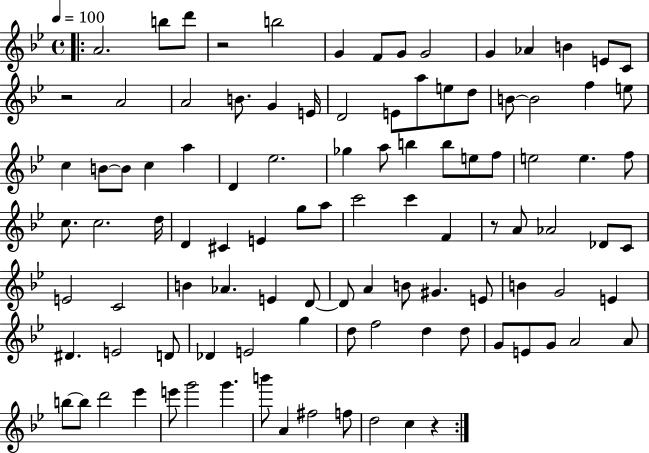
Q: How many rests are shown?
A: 4